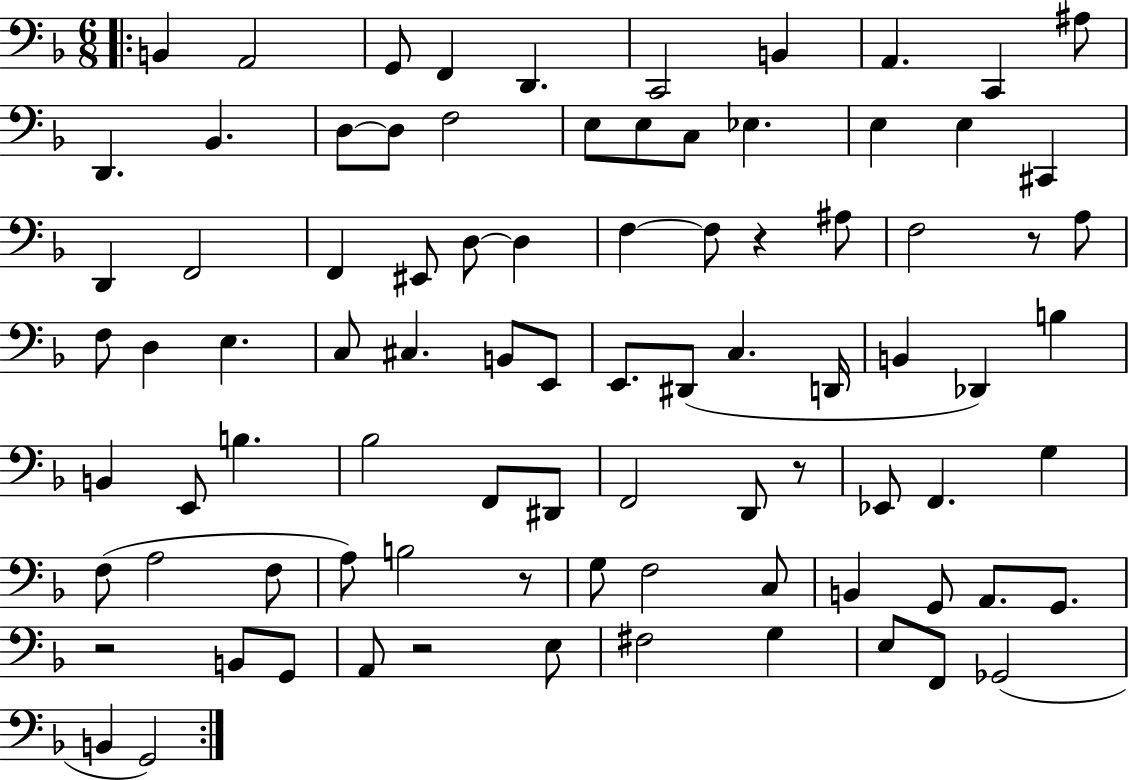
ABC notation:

X:1
T:
M:6/8
L:1/8
K:F clef=bass
|: =B,,2 A,,4 | G,, F,,2 D,,3 | C,,4 =B,,2 | A,,3 C,,2 ^A, |
D,,3 B,,3 | D,- D, F,4 | E, E, C, _E,3 | E,2 E,2 ^C,,2 |
D,,2 F,,4 | F,,2 ^E,, D,- D,2 | F,2- F, z2 ^A, | F,4 z A, |
F, D,2 E,3 | C, ^C,3 =B,, E,, | E,,3/2 (^D,, C,3 =D,,/2 | =B,,2 _D,,2) =B,2 |
=B,,2 E,, =B,3 | B,4 F,, ^D,, | F,,4 D,, z | _E,, F,,3 G,2 |
(F, A,4 F, | A,) =B,4 z | G, F,4 C, | =B,,2 G,, A,,3/2 G,,3/2 |
z4 =B,, G,, | A,, z4 E, | ^F,4 G,2 | E, F,, (_G,,4 |
=B,,2 G,,4) :|